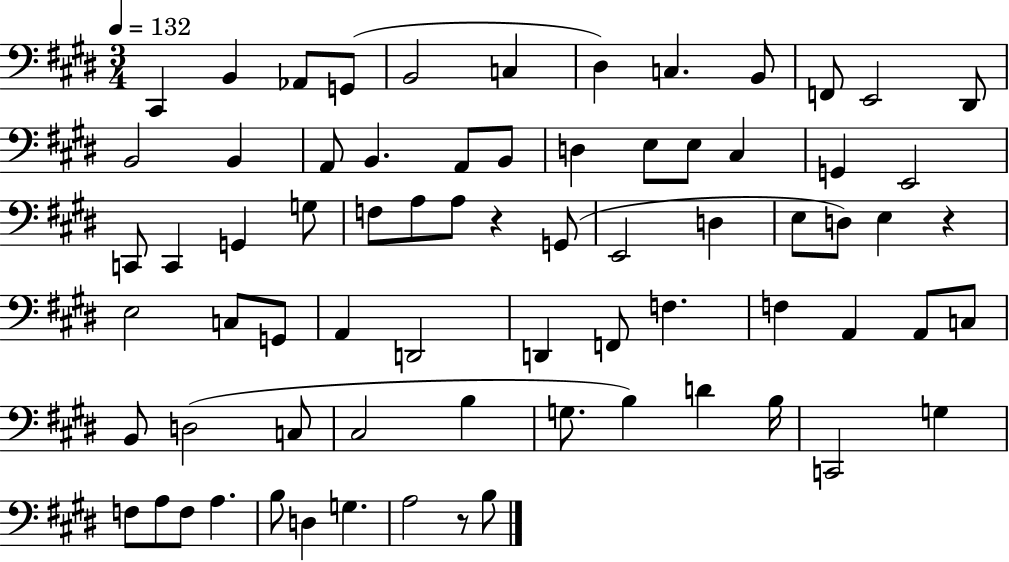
C#2/q B2/q Ab2/e G2/e B2/h C3/q D#3/q C3/q. B2/e F2/e E2/h D#2/e B2/h B2/q A2/e B2/q. A2/e B2/e D3/q E3/e E3/e C#3/q G2/q E2/h C2/e C2/q G2/q G3/e F3/e A3/e A3/e R/q G2/e E2/h D3/q E3/e D3/e E3/q R/q E3/h C3/e G2/e A2/q D2/h D2/q F2/e F3/q. F3/q A2/q A2/e C3/e B2/e D3/h C3/e C#3/h B3/q G3/e. B3/q D4/q B3/s C2/h G3/q F3/e A3/e F3/e A3/q. B3/e D3/q G3/q. A3/h R/e B3/e